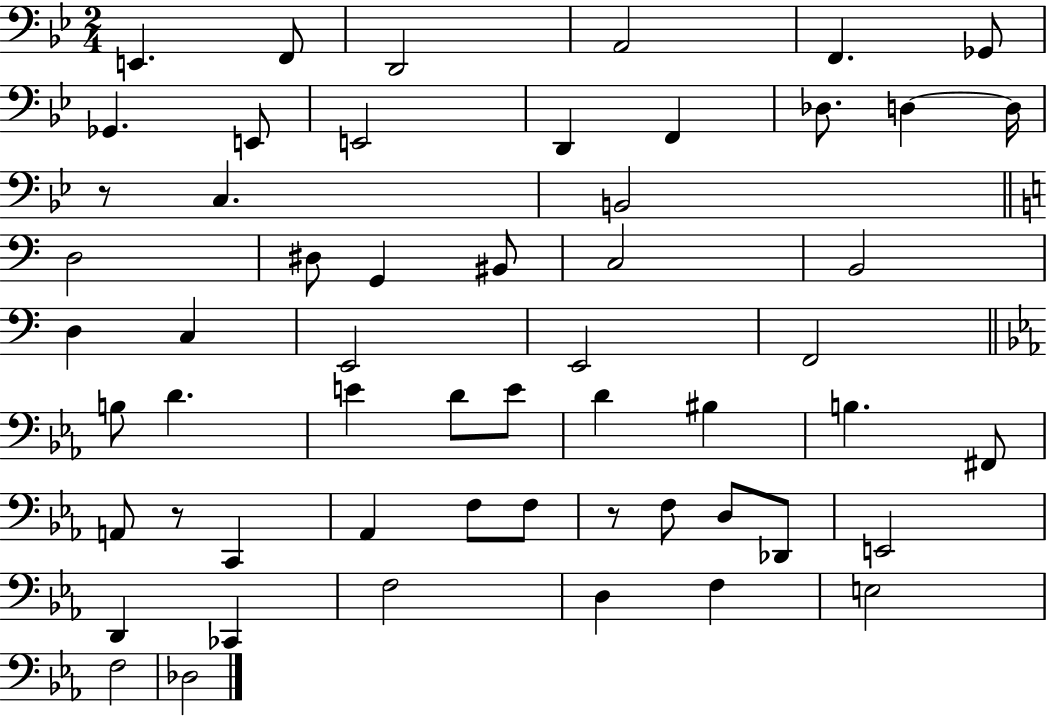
{
  \clef bass
  \numericTimeSignature
  \time 2/4
  \key bes \major
  e,4. f,8 | d,2 | a,2 | f,4. ges,8 | \break ges,4. e,8 | e,2 | d,4 f,4 | des8. d4~ d16 | \break r8 c4. | b,2 | \bar "||" \break \key c \major d2 | dis8 g,4 bis,8 | c2 | b,2 | \break d4 c4 | e,2 | e,2 | f,2 | \break \bar "||" \break \key ees \major b8 d'4. | e'4 d'8 e'8 | d'4 bis4 | b4. fis,8 | \break a,8 r8 c,4 | aes,4 f8 f8 | r8 f8 d8 des,8 | e,2 | \break d,4 ces,4 | f2 | d4 f4 | e2 | \break f2 | des2 | \bar "|."
}